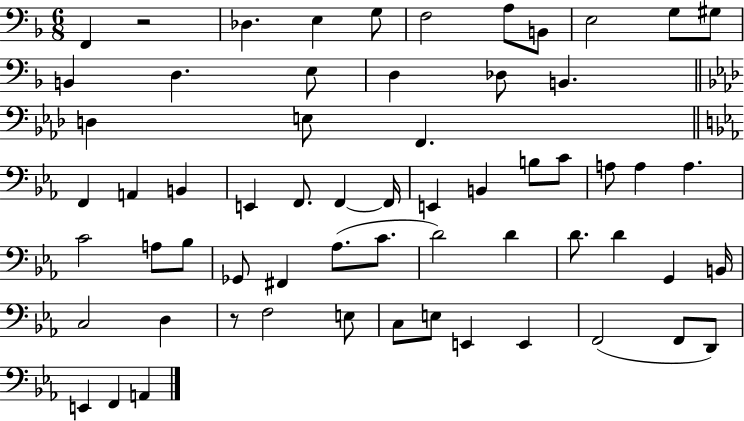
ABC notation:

X:1
T:
M:6/8
L:1/8
K:F clef=bass
F,,2 z4 | _D,3 E,2 G, | F,4 A, =B,, | E,4 G, ^G, |
=B,,2 D,3 E, | D,2 _D, =B,,3 ||
K:Ab clef=bass
=D,2 =E, F,,3 ||
K:Cm clef=bass
F,,2 =A,,2 =B,,2 | =E,,2 F,,3/2 F,,2- F,,/2 | =E,,2 =B,,2 =B, C | =A, =A,2 =A,3 |
C4 =A, B, | _G,, ^F,,2 (A,3/2 C3/2 | D4) D2 | D3/2 D2 G,,2 =B,,/2 |
C,4 D,2 | z F,4 =E, | C, =E, =E,,2 =E,,2 | (F,,4 F,, D,,) |
=E,,2 F,,2 =A,,2 |]